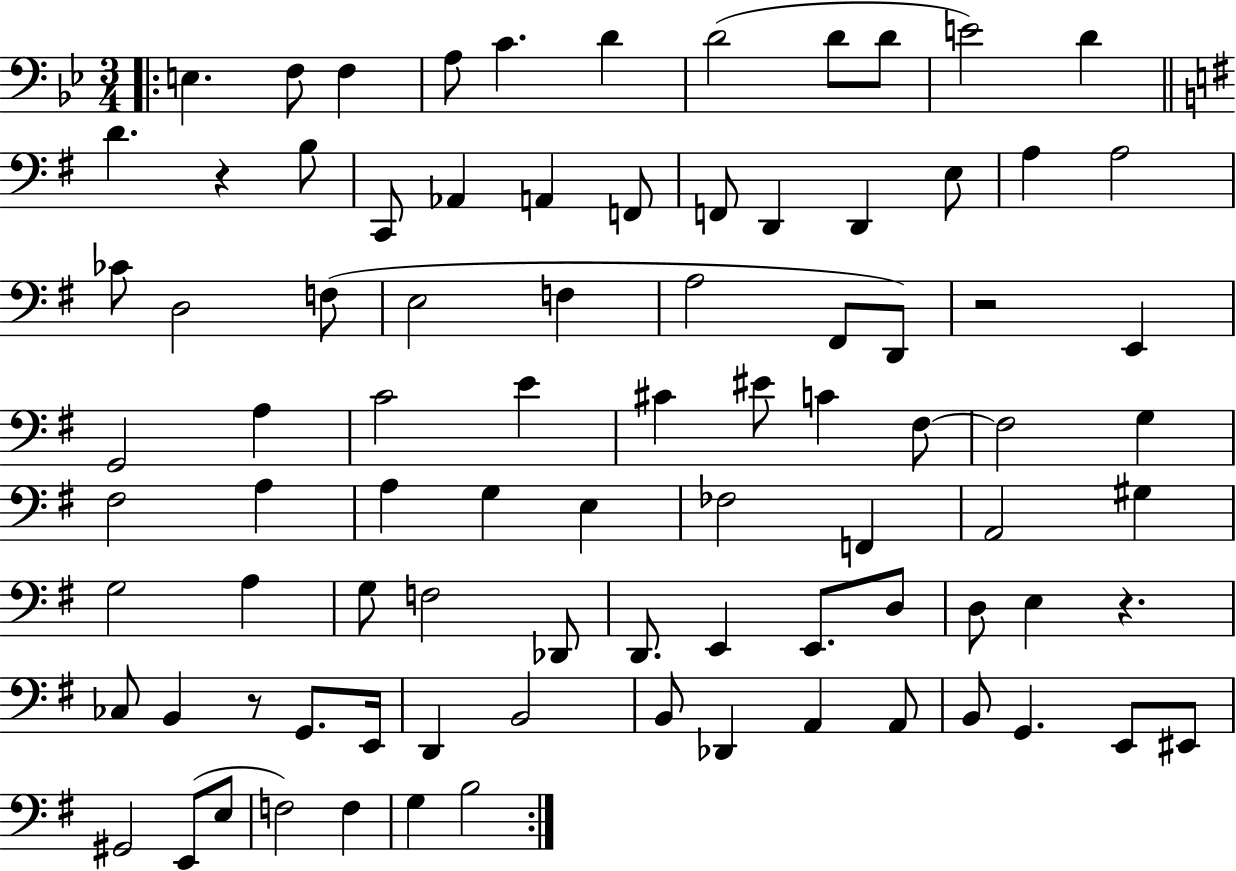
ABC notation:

X:1
T:
M:3/4
L:1/8
K:Bb clef=bass
|: =E,3 F, F,2 | A, C3 D2 | (D4 D D | =E4) D2 ||
K:G clef=bass
D3 z2 B, | C,, _A,,2 =A,,2 =F,, | =F,, D,,2 D,,2 E, | A,2 A,4 |
_C D,4 (=F, | E,4 =F,2 | A,4 F,, D,,) | z4 E,,2 |
G,,4 A,2 | C4 E2 | ^C2 ^E =C2 F,- | F,4 G,2 |
F,4 A,2 | A,2 G,2 E,2 | _F,4 =F,,2 | A,,4 ^G,2 |
G,4 A,2 | G, =F,4 _D,, | D,,3/2 E,,2 E,,3/2 D, | D, E,2 z3 |
_C, B,,2 z G,,3/2 E,,/2 | D,,2 B,,4 | B,, _D,,2 A,,2 A,, | B,, G,,3 E,, ^E,, |
^G,,4 (E,, E, | =F,4) =F,2 | G,2 B,4 :|